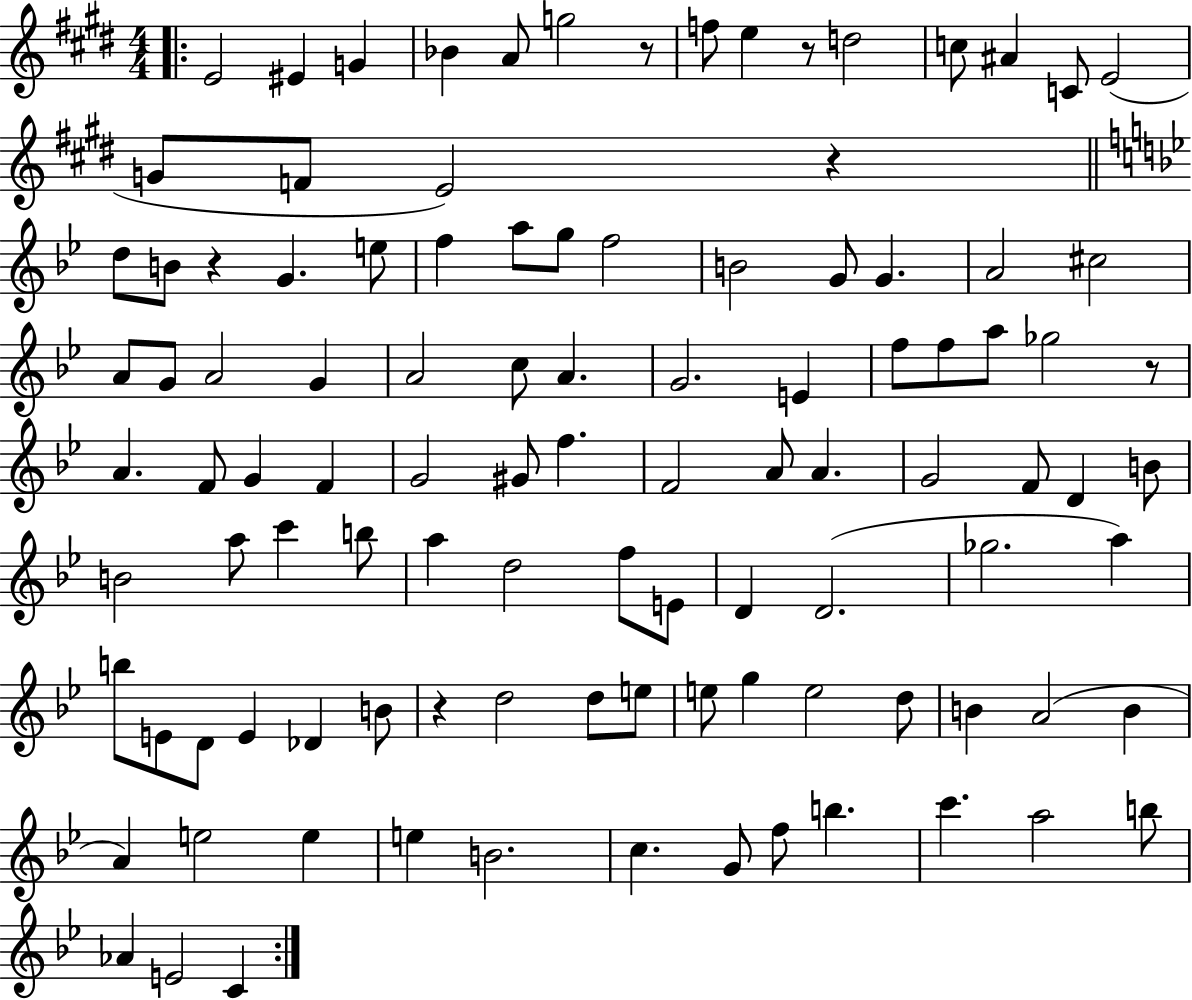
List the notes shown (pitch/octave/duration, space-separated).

E4/h E#4/q G4/q Bb4/q A4/e G5/h R/e F5/e E5/q R/e D5/h C5/e A#4/q C4/e E4/h G4/e F4/e E4/h R/q D5/e B4/e R/q G4/q. E5/e F5/q A5/e G5/e F5/h B4/h G4/e G4/q. A4/h C#5/h A4/e G4/e A4/h G4/q A4/h C5/e A4/q. G4/h. E4/q F5/e F5/e A5/e Gb5/h R/e A4/q. F4/e G4/q F4/q G4/h G#4/e F5/q. F4/h A4/e A4/q. G4/h F4/e D4/q B4/e B4/h A5/e C6/q B5/e A5/q D5/h F5/e E4/e D4/q D4/h. Gb5/h. A5/q B5/e E4/e D4/e E4/q Db4/q B4/e R/q D5/h D5/e E5/e E5/e G5/q E5/h D5/e B4/q A4/h B4/q A4/q E5/h E5/q E5/q B4/h. C5/q. G4/e F5/e B5/q. C6/q. A5/h B5/e Ab4/q E4/h C4/q